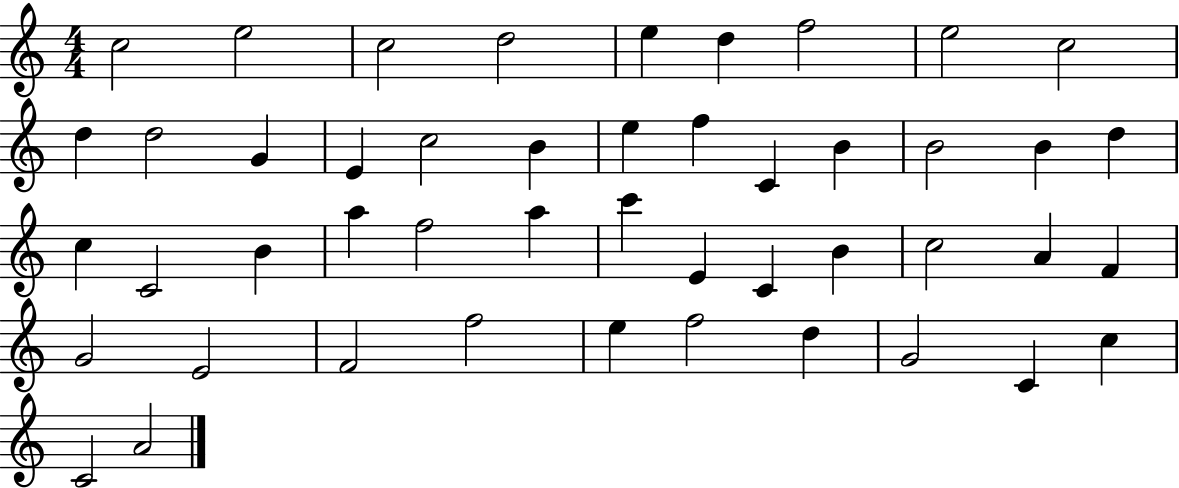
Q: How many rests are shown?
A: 0